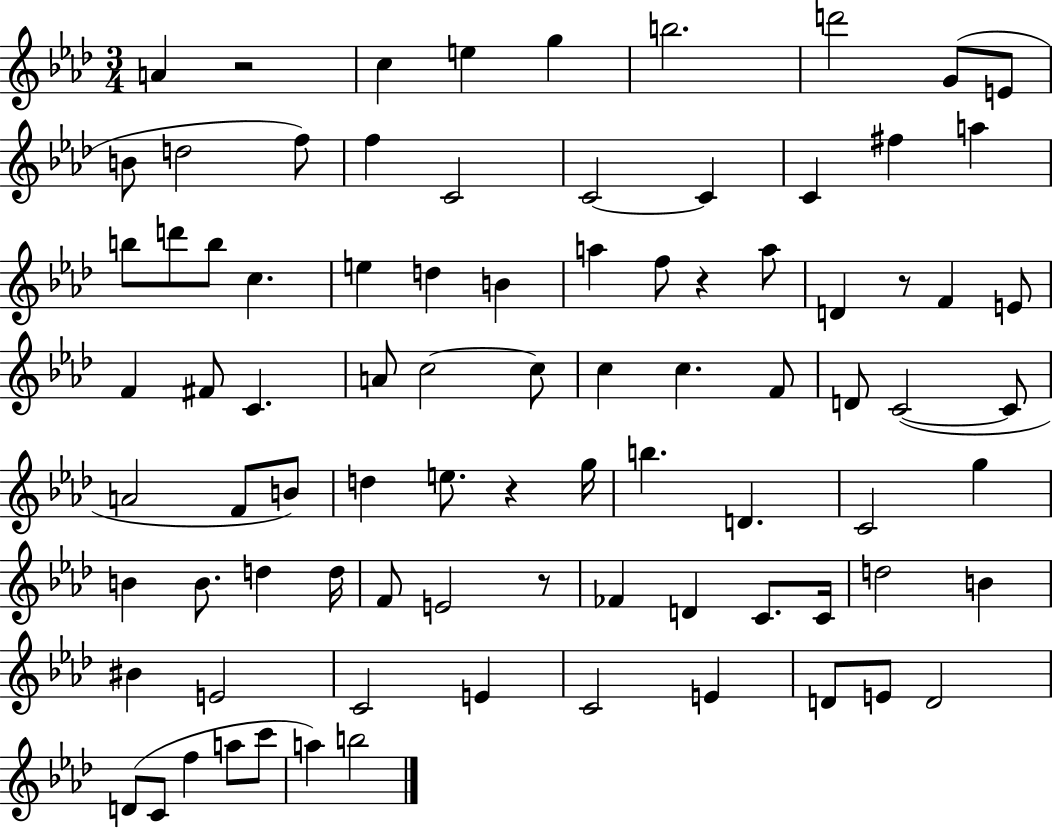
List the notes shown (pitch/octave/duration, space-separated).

A4/q R/h C5/q E5/q G5/q B5/h. D6/h G4/e E4/e B4/e D5/h F5/e F5/q C4/h C4/h C4/q C4/q F#5/q A5/q B5/e D6/e B5/e C5/q. E5/q D5/q B4/q A5/q F5/e R/q A5/e D4/q R/e F4/q E4/e F4/q F#4/e C4/q. A4/e C5/h C5/e C5/q C5/q. F4/e D4/e C4/h C4/e A4/h F4/e B4/e D5/q E5/e. R/q G5/s B5/q. D4/q. C4/h G5/q B4/q B4/e. D5/q D5/s F4/e E4/h R/e Fb4/q D4/q C4/e. C4/s D5/h B4/q B#4/q E4/h C4/h E4/q C4/h E4/q D4/e E4/e D4/h D4/e C4/e F5/q A5/e C6/e A5/q B5/h